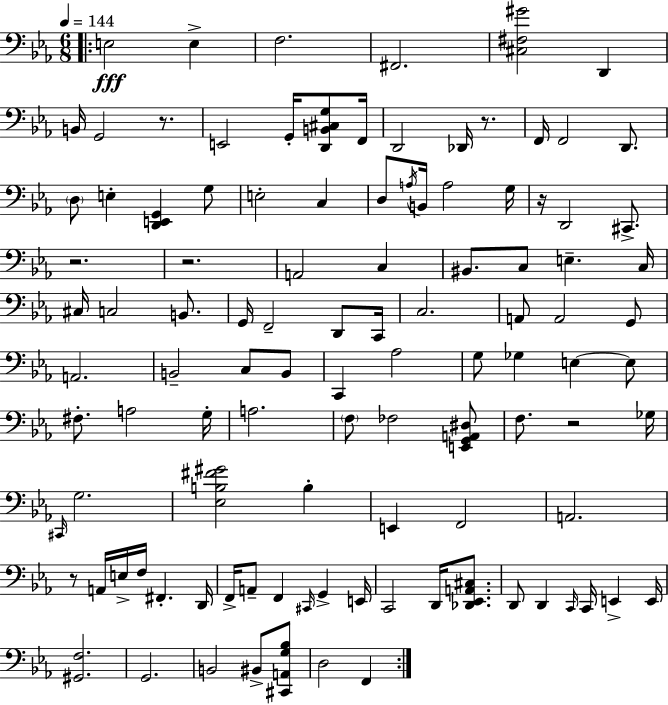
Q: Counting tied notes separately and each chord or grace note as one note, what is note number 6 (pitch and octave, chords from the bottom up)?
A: D2